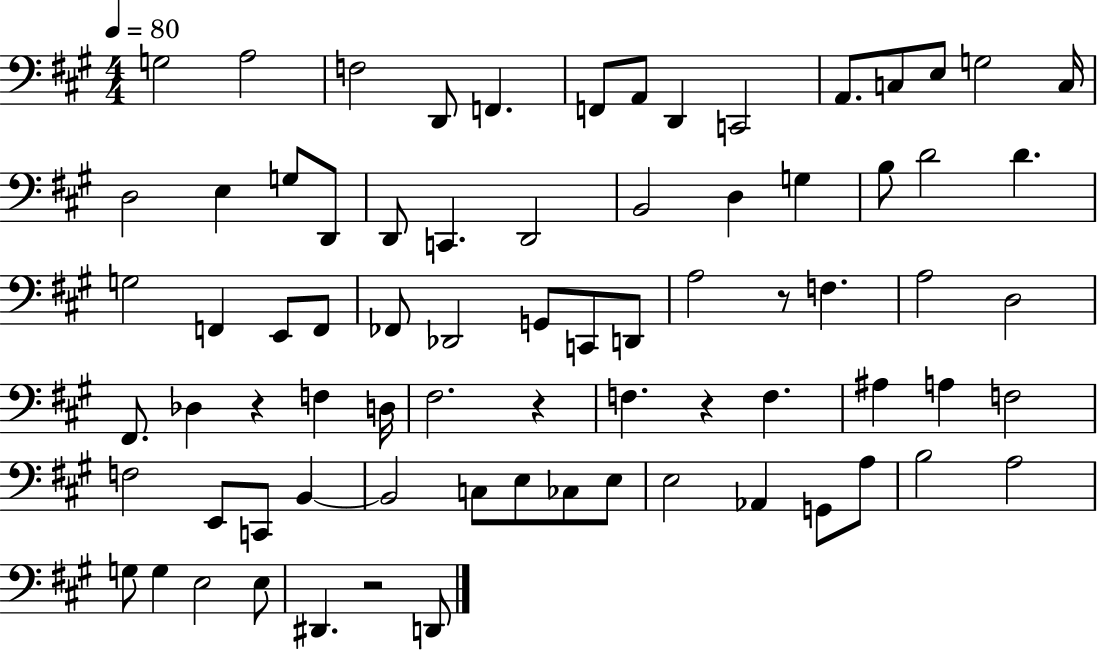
G3/h A3/h F3/h D2/e F2/q. F2/e A2/e D2/q C2/h A2/e. C3/e E3/e G3/h C3/s D3/h E3/q G3/e D2/e D2/e C2/q. D2/h B2/h D3/q G3/q B3/e D4/h D4/q. G3/h F2/q E2/e F2/e Fb2/e Db2/h G2/e C2/e D2/e A3/h R/e F3/q. A3/h D3/h F#2/e. Db3/q R/q F3/q D3/s F#3/h. R/q F3/q. R/q F3/q. A#3/q A3/q F3/h F3/h E2/e C2/e B2/q B2/h C3/e E3/e Cb3/e E3/e E3/h Ab2/q G2/e A3/e B3/h A3/h G3/e G3/q E3/h E3/e D#2/q. R/h D2/e